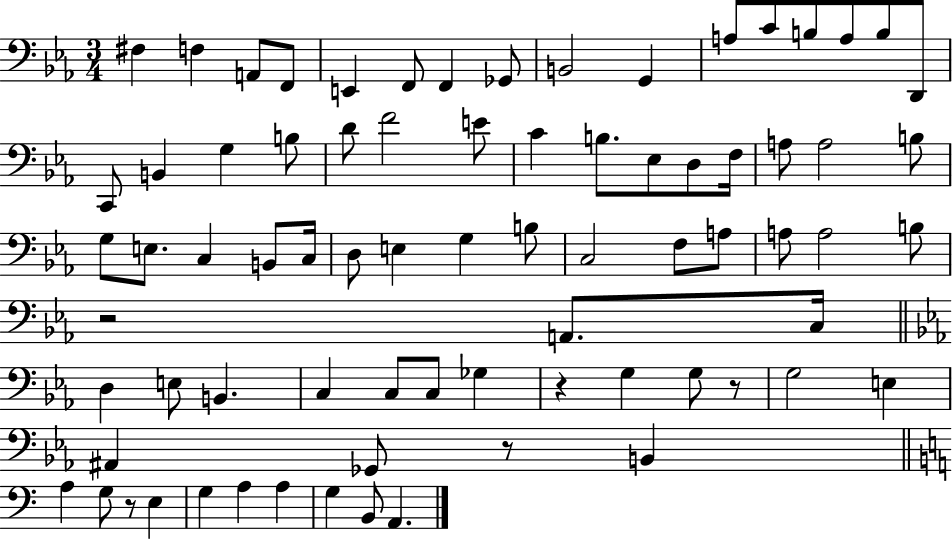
{
  \clef bass
  \numericTimeSignature
  \time 3/4
  \key ees \major
  fis4 f4 a,8 f,8 | e,4 f,8 f,4 ges,8 | b,2 g,4 | a8 c'8 b8 a8 b8 d,8 | \break c,8 b,4 g4 b8 | d'8 f'2 e'8 | c'4 b8. ees8 d8 f16 | a8 a2 b8 | \break g8 e8. c4 b,8 c16 | d8 e4 g4 b8 | c2 f8 a8 | a8 a2 b8 | \break r2 a,8. c16 | \bar "||" \break \key c \minor d4 e8 b,4. | c4 c8 c8 ges4 | r4 g4 g8 r8 | g2 e4 | \break ais,4 ges,8 r8 b,4 | \bar "||" \break \key c \major a4 g8 r8 e4 | g4 a4 a4 | g4 b,8 a,4. | \bar "|."
}